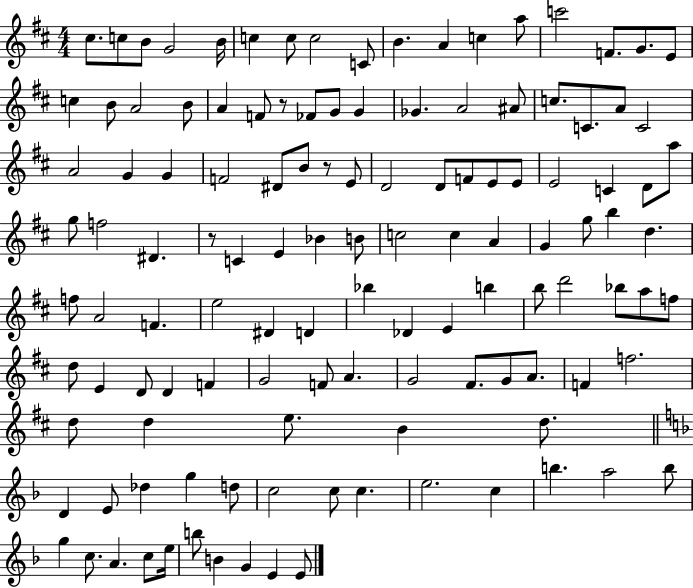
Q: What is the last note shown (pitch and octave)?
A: E4